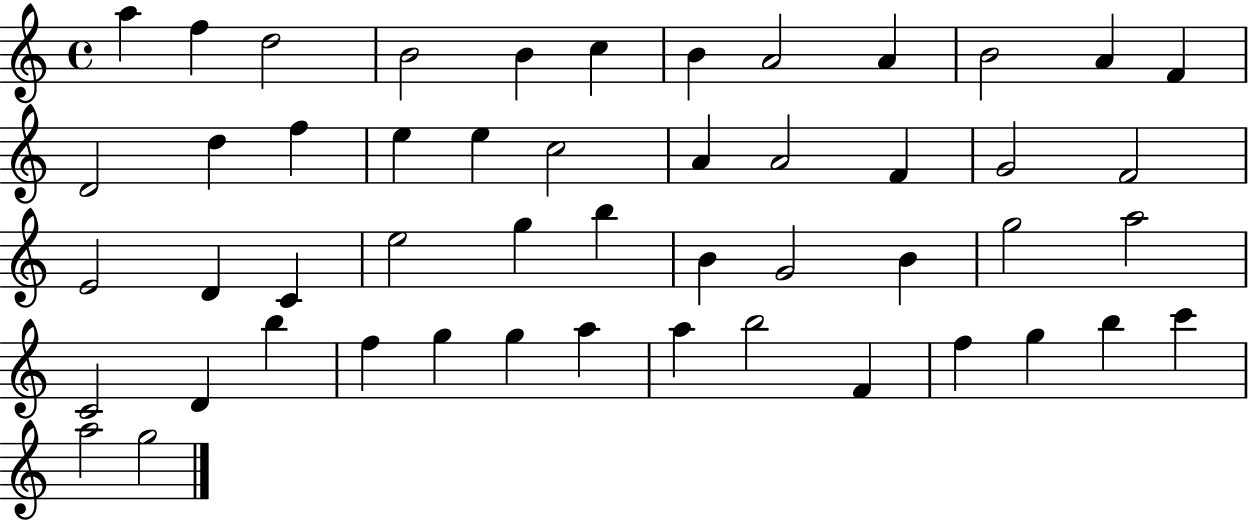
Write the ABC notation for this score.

X:1
T:
M:C
L:1/8
K:C
a2 f2 d4 | B4 B2 c2 | B2 A4 A2 | B4 A2 F2 |
D4 d2 f2 | e2 e2 c4 | A2 A4 F2 | G4 F4 |
E4 D2 C2 | e4 g2 b2 | B2 G4 B2 | g4 a4 |
C4 D2 b2 | f2 g2 g2 a2 | a2 b4 F2 | f2 g2 b2 c'2 |
a4 g4 |]